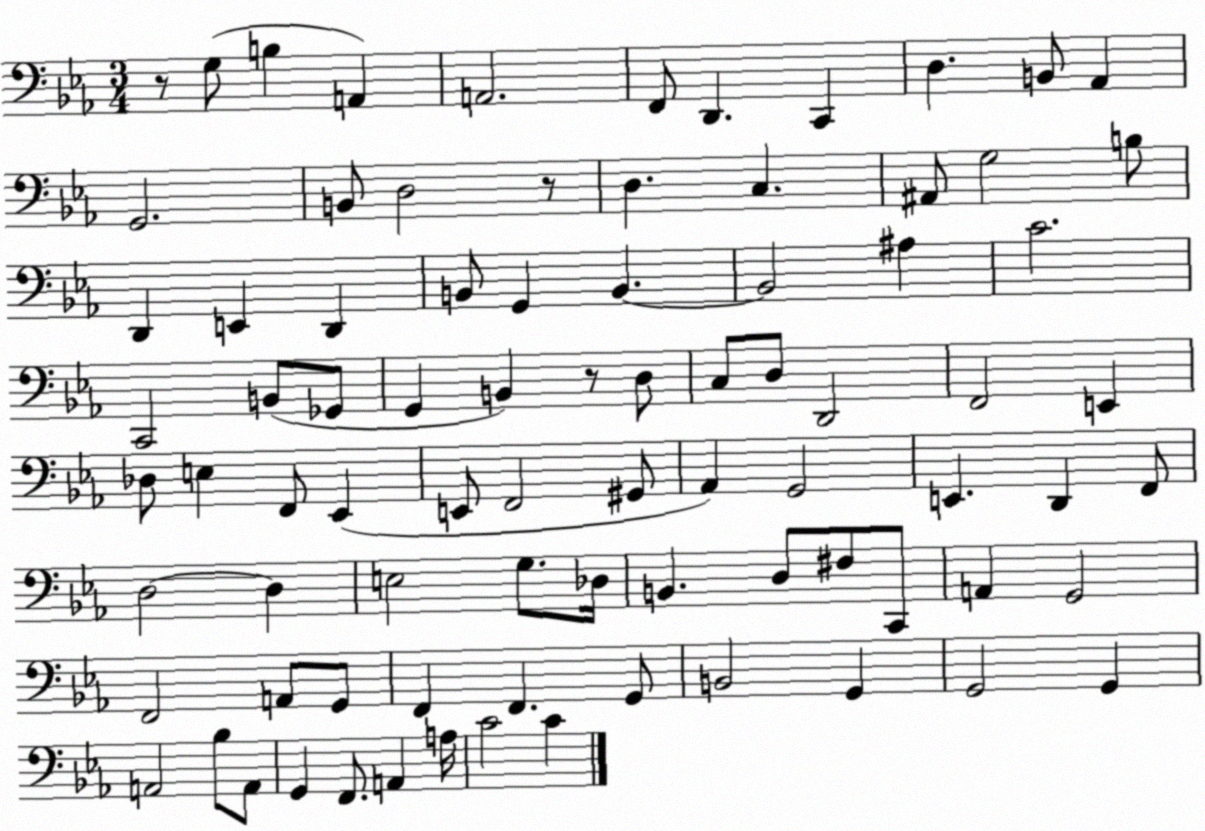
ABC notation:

X:1
T:
M:3/4
L:1/8
K:Eb clef=bass
z (G, =B,2 =A,,2) | =A,,6 | F,, D,,3 C,,2 | D,3 =B,, A,,2 |
G,,6 | =B,, D,4 z | D,3 C,3 | ^A,, G,4 =B, |
D,,2 =E,,2 D,,2 | =B,, G,,2 =B,,3- | =B,,4 ^A,2 | C6 |
C,,4 (=B,, _G,, | G,,2 =B,,2) z D, | C, D, D,,4 | F,,4 =E,,2 |
_D, =E,2 F,, (_E,,2 | =E,, F,,4 ^G,, | A,,2) G,,4 | =E,,3 D,,2 F,, |
D,4- D,2 | =E,4 G,3/2 _D,/2 | =B,,3 D, ^F, C,, | =A,,2 G,,4 |
F,,4 =A,, G,, | F,,2 F,,3 G,, | =B,,4 G,,2 | G,,4 G,,2 |
=A,,4 B, =A,, | G,,2 F,,3/2 =A,,2 =A,/2 | C4 C2 |]